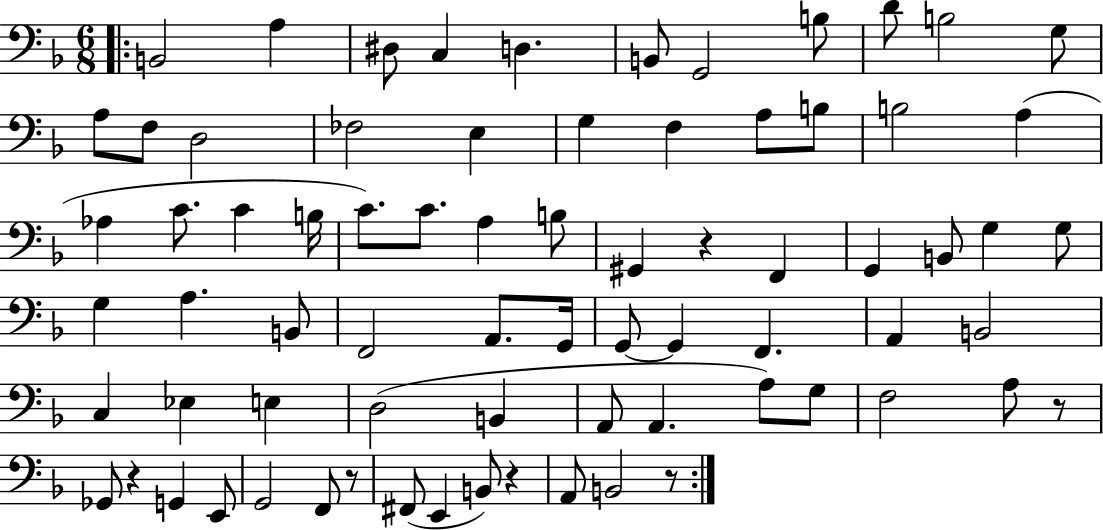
X:1
T:
M:6/8
L:1/8
K:F clef=bass
|: =B,,4 A,2 | ^D, C,2 =D,3 | =B,, G,,4 =B, | D =B,4 G, |
A, F, D,4 | _F,4 E,2 | G,2 F,2 A, =B, | =B,4 (A,2 |
_A,2 C3/2 C2 =B,/2 | C3/2) C3/2 A,2 =B, | ^G,,2 z2 F,,2 | G,,2 =B,, G,2 G, |
G,2 A,3 =B,, | F,,4 A,,3/2 G,,/2 | G,,- G,,2 F,,3 | A,,2 =B,,4 |
C,2 _E,2 =E,2 | (D,4 =B,,2 | A,, A,,3 A,) G, | F,4 A, z |
_G,, z2 =G,,2 E,, | G,,4 F,, z | (^F,, E,,2 =B,,) z2 | A,, =B,,4 z :|